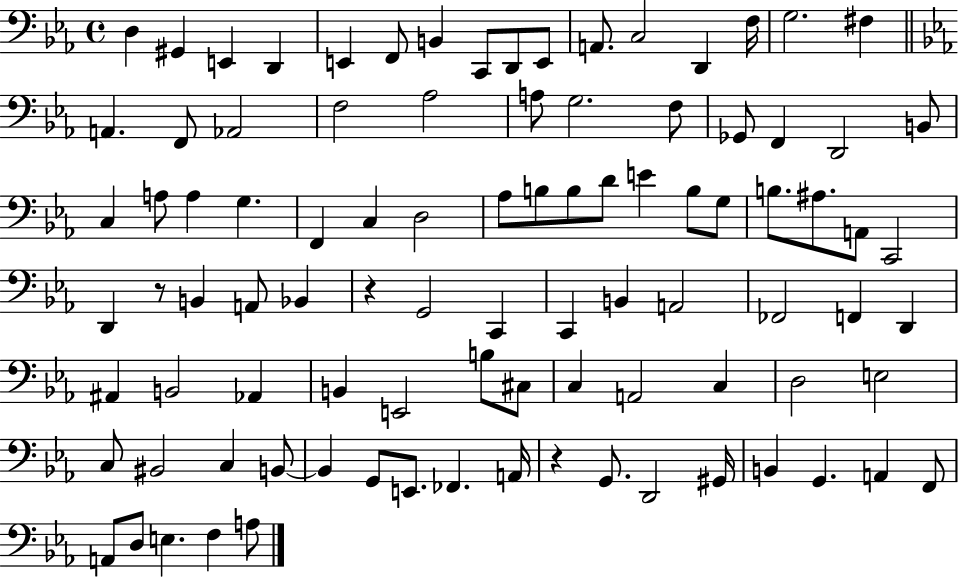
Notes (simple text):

D3/q G#2/q E2/q D2/q E2/q F2/e B2/q C2/e D2/e E2/e A2/e. C3/h D2/q F3/s G3/h. F#3/q A2/q. F2/e Ab2/h F3/h Ab3/h A3/e G3/h. F3/e Gb2/e F2/q D2/h B2/e C3/q A3/e A3/q G3/q. F2/q C3/q D3/h Ab3/e B3/e B3/e D4/e E4/q B3/e G3/e B3/e. A#3/e. A2/e C2/h D2/q R/e B2/q A2/e Bb2/q R/q G2/h C2/q C2/q B2/q A2/h Fb2/h F2/q D2/q A#2/q B2/h Ab2/q B2/q E2/h B3/e C#3/e C3/q A2/h C3/q D3/h E3/h C3/e B#2/h C3/q B2/e B2/q G2/e E2/e. Fb2/q. A2/s R/q G2/e. D2/h G#2/s B2/q G2/q. A2/q F2/e A2/e D3/e E3/q. F3/q A3/e